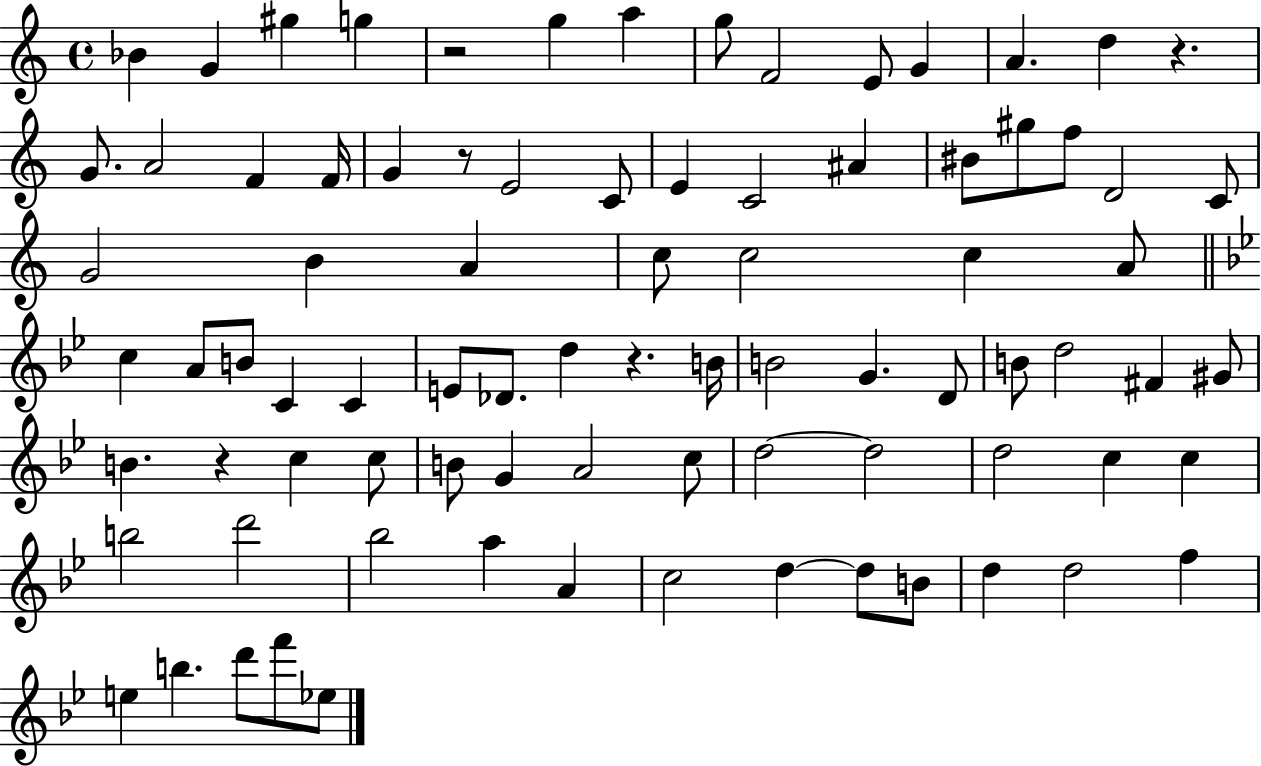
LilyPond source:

{
  \clef treble
  \time 4/4
  \defaultTimeSignature
  \key c \major
  bes'4 g'4 gis''4 g''4 | r2 g''4 a''4 | g''8 f'2 e'8 g'4 | a'4. d''4 r4. | \break g'8. a'2 f'4 f'16 | g'4 r8 e'2 c'8 | e'4 c'2 ais'4 | bis'8 gis''8 f''8 d'2 c'8 | \break g'2 b'4 a'4 | c''8 c''2 c''4 a'8 | \bar "||" \break \key bes \major c''4 a'8 b'8 c'4 c'4 | e'8 des'8. d''4 r4. b'16 | b'2 g'4. d'8 | b'8 d''2 fis'4 gis'8 | \break b'4. r4 c''4 c''8 | b'8 g'4 a'2 c''8 | d''2~ d''2 | d''2 c''4 c''4 | \break b''2 d'''2 | bes''2 a''4 a'4 | c''2 d''4~ d''8 b'8 | d''4 d''2 f''4 | \break e''4 b''4. d'''8 f'''8 ees''8 | \bar "|."
}